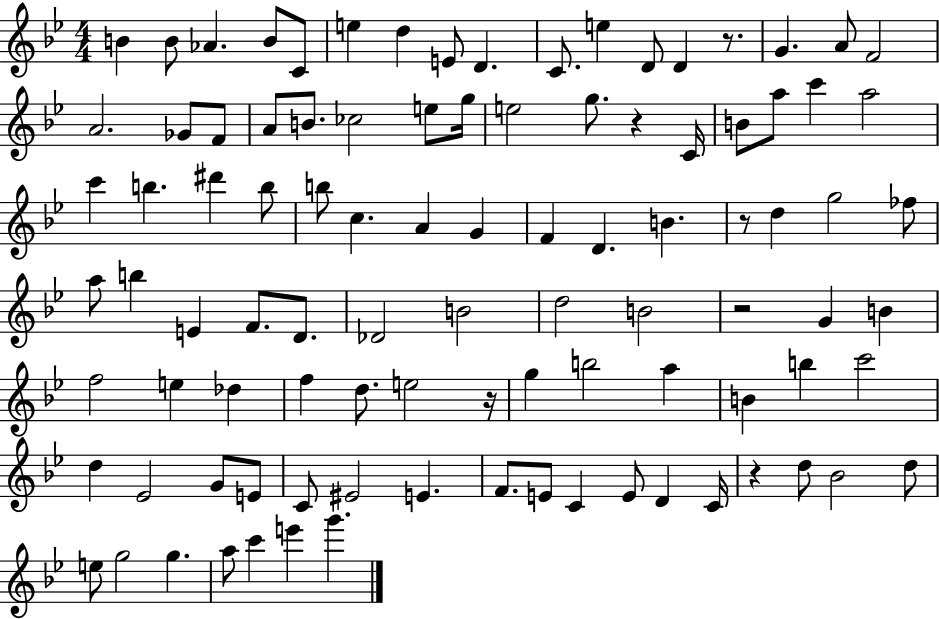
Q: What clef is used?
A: treble